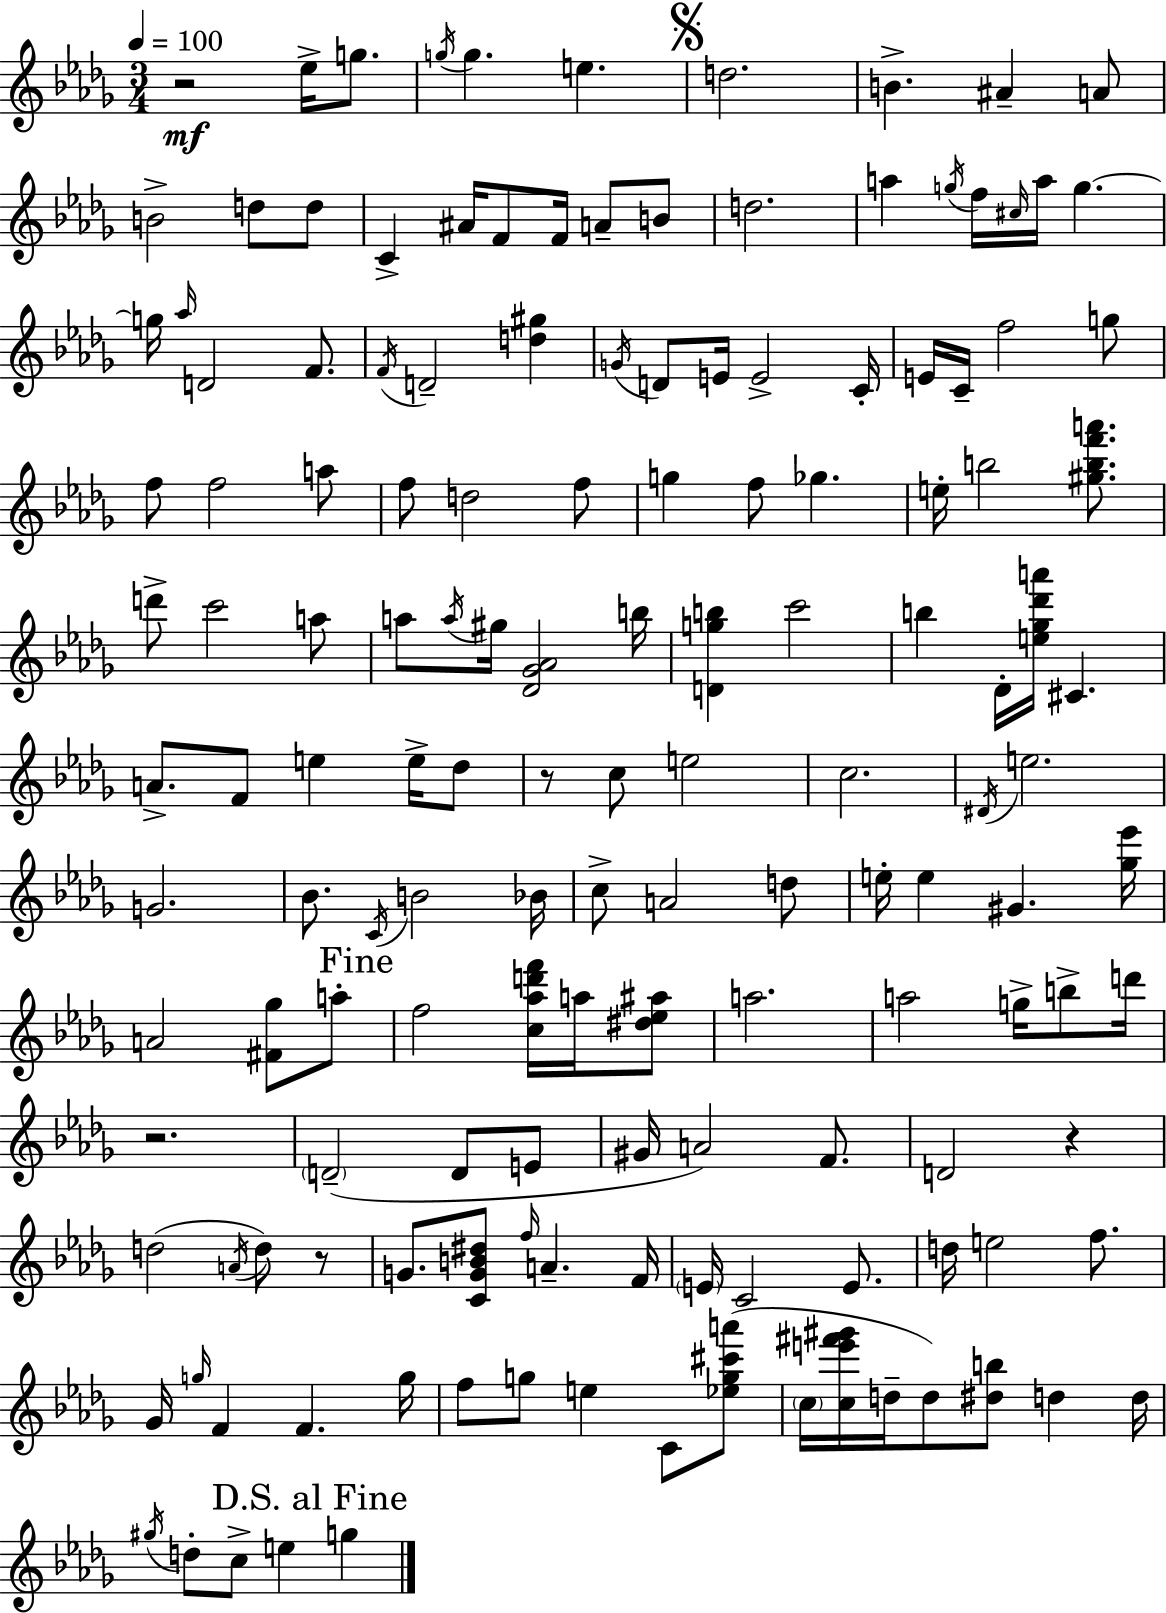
R/h Eb5/s G5/e. {G5/s} G5/q. E5/q. D5/h. B4/q. A#4/q A4/e B4/h D5/e D5/e C4/q A#4/s F4/e F4/s A4/e B4/e D5/h. A5/q {G5/s} F5/s {C#5/s} A5/s G5/q. G5/s {Ab5/s} D4/h F4/e. {F4/s} D4/h [D5,G#5]/q {G4/s} D4/e E4/s E4/h C4/s E4/s C4/s F5/h G5/e F5/e F5/h A5/e F5/e D5/h F5/e G5/q F5/e Gb5/q. E5/s B5/h [G#5,B5,F6,A6]/e. D6/e C6/h A5/e A5/e {A5/s} G#5/s [Db4,Gb4,Ab4]/h B5/s [D4,G5,B5]/q C6/h B5/q Db4/s [E5,Gb5,Db6,A6]/s C#4/q. A4/e. F4/e E5/q E5/s Db5/e R/e C5/e E5/h C5/h. {D#4/s} E5/h. G4/h. Bb4/e. {C4/s} B4/h Bb4/s C5/e A4/h D5/e E5/s E5/q G#4/q. [Gb5,Eb6]/s A4/h [F#4,Gb5]/e A5/e F5/h [C5,Ab5,D6,F6]/s A5/s [D#5,Eb5,A#5]/e A5/h. A5/h G5/s B5/e D6/s R/h. D4/h D4/e E4/e G#4/s A4/h F4/e. D4/h R/q D5/h {A4/s} D5/e R/e G4/e. [C4,G4,B4,D#5]/e {F5/s} A4/q. F4/s E4/s C4/h E4/e. D5/s E5/h F5/e. Gb4/s {G5/s} F4/q F4/q. G5/s F5/e G5/e E5/q C4/e [Eb5,G5,C#6,A6]/e C5/s [C5,E6,F#6,G#6]/s D5/s D5/e [D#5,B5]/e D5/q D5/s {G#5/s} D5/e C5/e E5/q G5/q